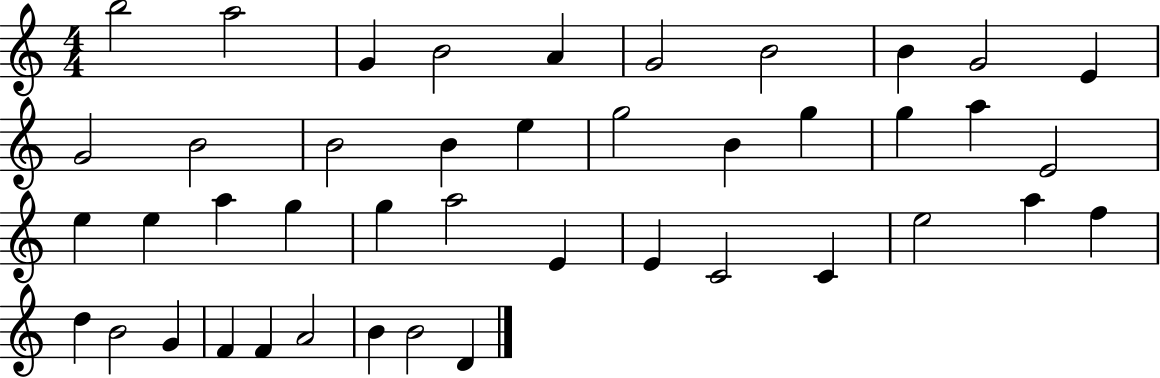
{
  \clef treble
  \numericTimeSignature
  \time 4/4
  \key c \major
  b''2 a''2 | g'4 b'2 a'4 | g'2 b'2 | b'4 g'2 e'4 | \break g'2 b'2 | b'2 b'4 e''4 | g''2 b'4 g''4 | g''4 a''4 e'2 | \break e''4 e''4 a''4 g''4 | g''4 a''2 e'4 | e'4 c'2 c'4 | e''2 a''4 f''4 | \break d''4 b'2 g'4 | f'4 f'4 a'2 | b'4 b'2 d'4 | \bar "|."
}